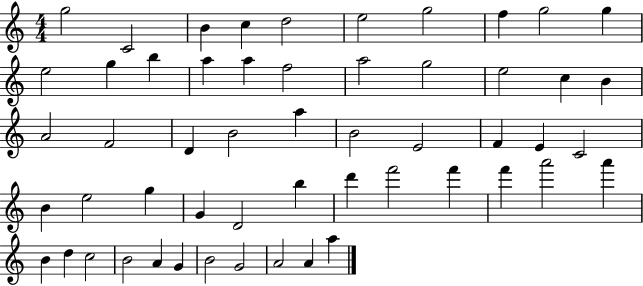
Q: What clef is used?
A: treble